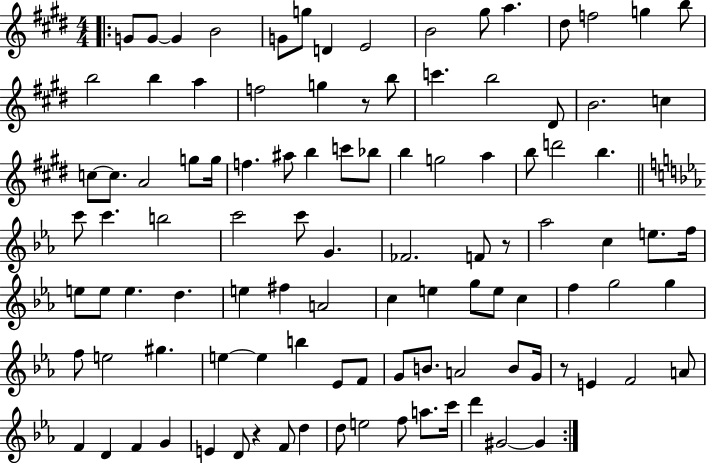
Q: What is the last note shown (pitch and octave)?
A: G#4